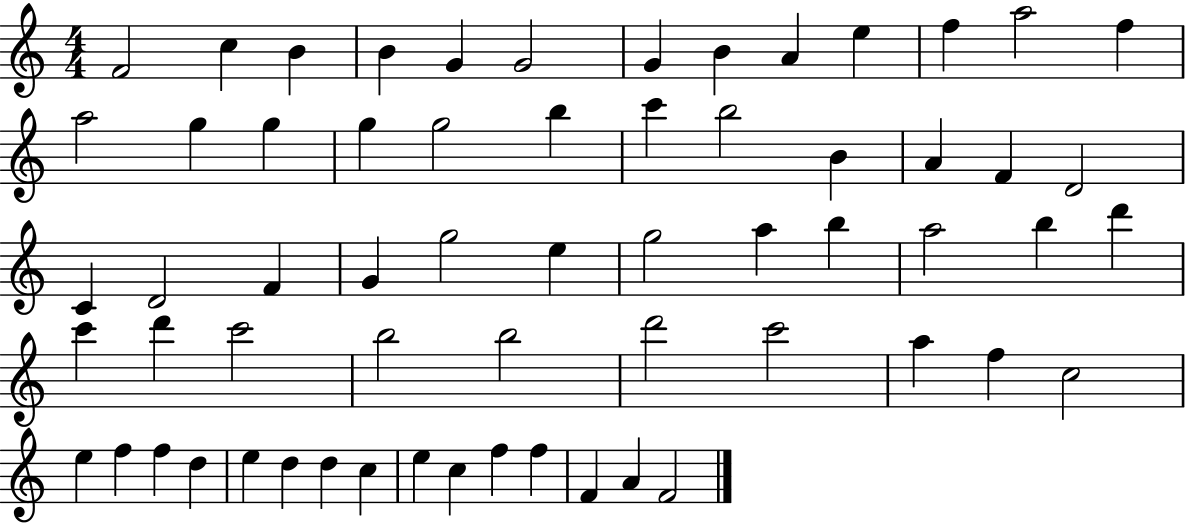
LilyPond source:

{
  \clef treble
  \numericTimeSignature
  \time 4/4
  \key c \major
  f'2 c''4 b'4 | b'4 g'4 g'2 | g'4 b'4 a'4 e''4 | f''4 a''2 f''4 | \break a''2 g''4 g''4 | g''4 g''2 b''4 | c'''4 b''2 b'4 | a'4 f'4 d'2 | \break c'4 d'2 f'4 | g'4 g''2 e''4 | g''2 a''4 b''4 | a''2 b''4 d'''4 | \break c'''4 d'''4 c'''2 | b''2 b''2 | d'''2 c'''2 | a''4 f''4 c''2 | \break e''4 f''4 f''4 d''4 | e''4 d''4 d''4 c''4 | e''4 c''4 f''4 f''4 | f'4 a'4 f'2 | \break \bar "|."
}